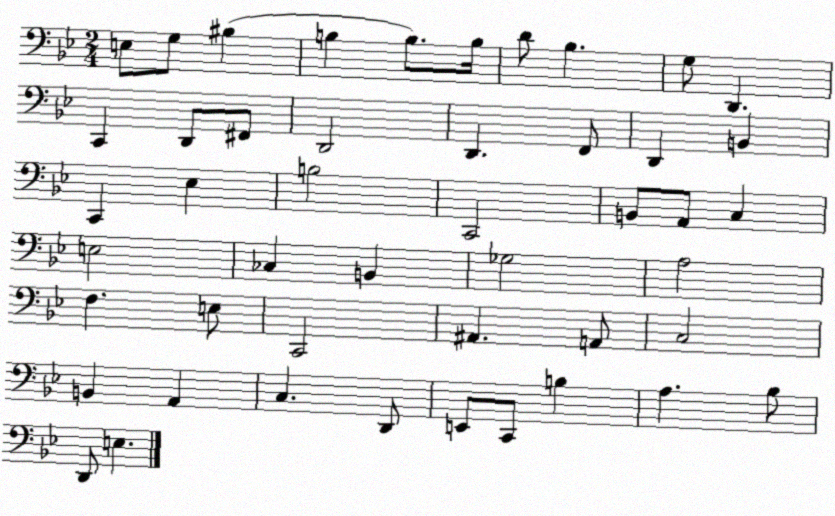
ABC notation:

X:1
T:
M:2/4
L:1/8
K:Bb clef=bass
=E, G, (^B,2 | =B,2 =B,3/2) =B,/2 | D B,3 | G, D,,3 |
C,,2 D,, ^F,, | D,,4 | D,,3 F,, | D,,2 =B,,2 |
C,,2 E,2 | =B,4 | C,,4 | =B,, A,, C,2 |
=E,4 | _C,2 =B,,2 | _G,4 | A,4 |
F,3 =E, | C,,4 | ^A,,3 =A,, | C,4 |
=B,,2 A,,2 | C,3 D,, | =E,, C,, =B,2 | A,3 B, |
D,, =E,3 |]